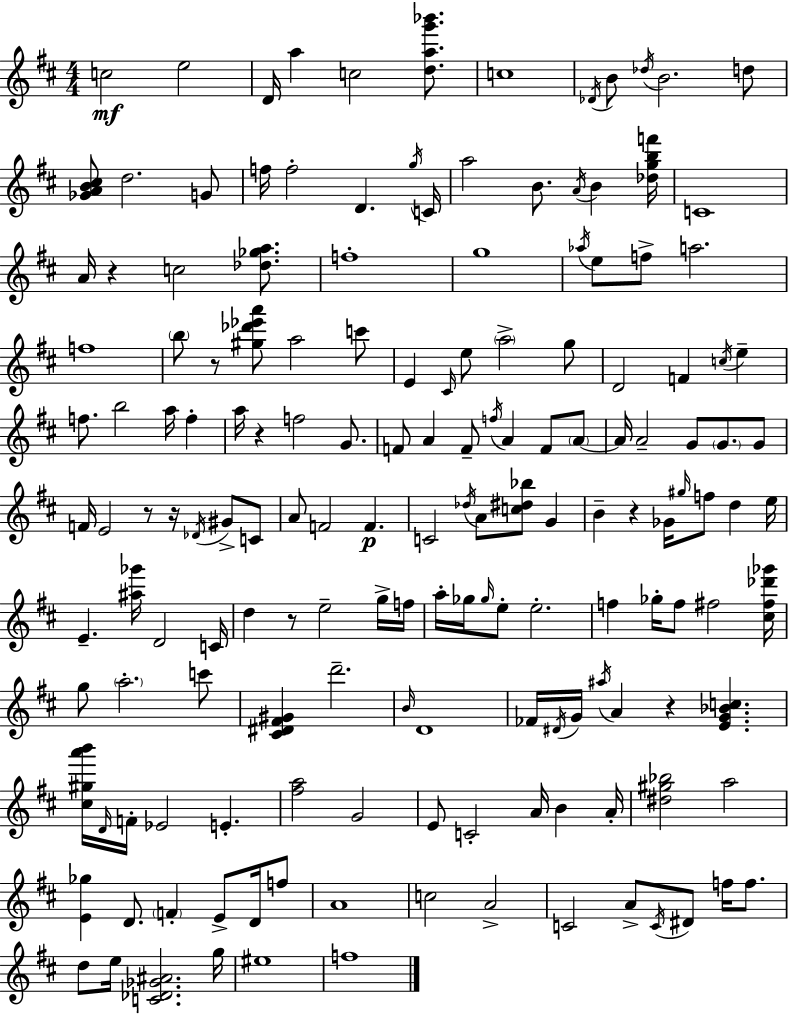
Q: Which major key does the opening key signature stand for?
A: D major